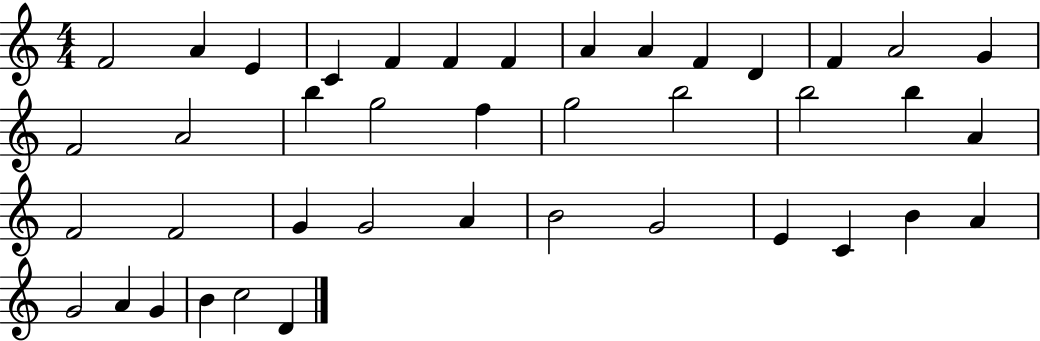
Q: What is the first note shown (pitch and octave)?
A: F4